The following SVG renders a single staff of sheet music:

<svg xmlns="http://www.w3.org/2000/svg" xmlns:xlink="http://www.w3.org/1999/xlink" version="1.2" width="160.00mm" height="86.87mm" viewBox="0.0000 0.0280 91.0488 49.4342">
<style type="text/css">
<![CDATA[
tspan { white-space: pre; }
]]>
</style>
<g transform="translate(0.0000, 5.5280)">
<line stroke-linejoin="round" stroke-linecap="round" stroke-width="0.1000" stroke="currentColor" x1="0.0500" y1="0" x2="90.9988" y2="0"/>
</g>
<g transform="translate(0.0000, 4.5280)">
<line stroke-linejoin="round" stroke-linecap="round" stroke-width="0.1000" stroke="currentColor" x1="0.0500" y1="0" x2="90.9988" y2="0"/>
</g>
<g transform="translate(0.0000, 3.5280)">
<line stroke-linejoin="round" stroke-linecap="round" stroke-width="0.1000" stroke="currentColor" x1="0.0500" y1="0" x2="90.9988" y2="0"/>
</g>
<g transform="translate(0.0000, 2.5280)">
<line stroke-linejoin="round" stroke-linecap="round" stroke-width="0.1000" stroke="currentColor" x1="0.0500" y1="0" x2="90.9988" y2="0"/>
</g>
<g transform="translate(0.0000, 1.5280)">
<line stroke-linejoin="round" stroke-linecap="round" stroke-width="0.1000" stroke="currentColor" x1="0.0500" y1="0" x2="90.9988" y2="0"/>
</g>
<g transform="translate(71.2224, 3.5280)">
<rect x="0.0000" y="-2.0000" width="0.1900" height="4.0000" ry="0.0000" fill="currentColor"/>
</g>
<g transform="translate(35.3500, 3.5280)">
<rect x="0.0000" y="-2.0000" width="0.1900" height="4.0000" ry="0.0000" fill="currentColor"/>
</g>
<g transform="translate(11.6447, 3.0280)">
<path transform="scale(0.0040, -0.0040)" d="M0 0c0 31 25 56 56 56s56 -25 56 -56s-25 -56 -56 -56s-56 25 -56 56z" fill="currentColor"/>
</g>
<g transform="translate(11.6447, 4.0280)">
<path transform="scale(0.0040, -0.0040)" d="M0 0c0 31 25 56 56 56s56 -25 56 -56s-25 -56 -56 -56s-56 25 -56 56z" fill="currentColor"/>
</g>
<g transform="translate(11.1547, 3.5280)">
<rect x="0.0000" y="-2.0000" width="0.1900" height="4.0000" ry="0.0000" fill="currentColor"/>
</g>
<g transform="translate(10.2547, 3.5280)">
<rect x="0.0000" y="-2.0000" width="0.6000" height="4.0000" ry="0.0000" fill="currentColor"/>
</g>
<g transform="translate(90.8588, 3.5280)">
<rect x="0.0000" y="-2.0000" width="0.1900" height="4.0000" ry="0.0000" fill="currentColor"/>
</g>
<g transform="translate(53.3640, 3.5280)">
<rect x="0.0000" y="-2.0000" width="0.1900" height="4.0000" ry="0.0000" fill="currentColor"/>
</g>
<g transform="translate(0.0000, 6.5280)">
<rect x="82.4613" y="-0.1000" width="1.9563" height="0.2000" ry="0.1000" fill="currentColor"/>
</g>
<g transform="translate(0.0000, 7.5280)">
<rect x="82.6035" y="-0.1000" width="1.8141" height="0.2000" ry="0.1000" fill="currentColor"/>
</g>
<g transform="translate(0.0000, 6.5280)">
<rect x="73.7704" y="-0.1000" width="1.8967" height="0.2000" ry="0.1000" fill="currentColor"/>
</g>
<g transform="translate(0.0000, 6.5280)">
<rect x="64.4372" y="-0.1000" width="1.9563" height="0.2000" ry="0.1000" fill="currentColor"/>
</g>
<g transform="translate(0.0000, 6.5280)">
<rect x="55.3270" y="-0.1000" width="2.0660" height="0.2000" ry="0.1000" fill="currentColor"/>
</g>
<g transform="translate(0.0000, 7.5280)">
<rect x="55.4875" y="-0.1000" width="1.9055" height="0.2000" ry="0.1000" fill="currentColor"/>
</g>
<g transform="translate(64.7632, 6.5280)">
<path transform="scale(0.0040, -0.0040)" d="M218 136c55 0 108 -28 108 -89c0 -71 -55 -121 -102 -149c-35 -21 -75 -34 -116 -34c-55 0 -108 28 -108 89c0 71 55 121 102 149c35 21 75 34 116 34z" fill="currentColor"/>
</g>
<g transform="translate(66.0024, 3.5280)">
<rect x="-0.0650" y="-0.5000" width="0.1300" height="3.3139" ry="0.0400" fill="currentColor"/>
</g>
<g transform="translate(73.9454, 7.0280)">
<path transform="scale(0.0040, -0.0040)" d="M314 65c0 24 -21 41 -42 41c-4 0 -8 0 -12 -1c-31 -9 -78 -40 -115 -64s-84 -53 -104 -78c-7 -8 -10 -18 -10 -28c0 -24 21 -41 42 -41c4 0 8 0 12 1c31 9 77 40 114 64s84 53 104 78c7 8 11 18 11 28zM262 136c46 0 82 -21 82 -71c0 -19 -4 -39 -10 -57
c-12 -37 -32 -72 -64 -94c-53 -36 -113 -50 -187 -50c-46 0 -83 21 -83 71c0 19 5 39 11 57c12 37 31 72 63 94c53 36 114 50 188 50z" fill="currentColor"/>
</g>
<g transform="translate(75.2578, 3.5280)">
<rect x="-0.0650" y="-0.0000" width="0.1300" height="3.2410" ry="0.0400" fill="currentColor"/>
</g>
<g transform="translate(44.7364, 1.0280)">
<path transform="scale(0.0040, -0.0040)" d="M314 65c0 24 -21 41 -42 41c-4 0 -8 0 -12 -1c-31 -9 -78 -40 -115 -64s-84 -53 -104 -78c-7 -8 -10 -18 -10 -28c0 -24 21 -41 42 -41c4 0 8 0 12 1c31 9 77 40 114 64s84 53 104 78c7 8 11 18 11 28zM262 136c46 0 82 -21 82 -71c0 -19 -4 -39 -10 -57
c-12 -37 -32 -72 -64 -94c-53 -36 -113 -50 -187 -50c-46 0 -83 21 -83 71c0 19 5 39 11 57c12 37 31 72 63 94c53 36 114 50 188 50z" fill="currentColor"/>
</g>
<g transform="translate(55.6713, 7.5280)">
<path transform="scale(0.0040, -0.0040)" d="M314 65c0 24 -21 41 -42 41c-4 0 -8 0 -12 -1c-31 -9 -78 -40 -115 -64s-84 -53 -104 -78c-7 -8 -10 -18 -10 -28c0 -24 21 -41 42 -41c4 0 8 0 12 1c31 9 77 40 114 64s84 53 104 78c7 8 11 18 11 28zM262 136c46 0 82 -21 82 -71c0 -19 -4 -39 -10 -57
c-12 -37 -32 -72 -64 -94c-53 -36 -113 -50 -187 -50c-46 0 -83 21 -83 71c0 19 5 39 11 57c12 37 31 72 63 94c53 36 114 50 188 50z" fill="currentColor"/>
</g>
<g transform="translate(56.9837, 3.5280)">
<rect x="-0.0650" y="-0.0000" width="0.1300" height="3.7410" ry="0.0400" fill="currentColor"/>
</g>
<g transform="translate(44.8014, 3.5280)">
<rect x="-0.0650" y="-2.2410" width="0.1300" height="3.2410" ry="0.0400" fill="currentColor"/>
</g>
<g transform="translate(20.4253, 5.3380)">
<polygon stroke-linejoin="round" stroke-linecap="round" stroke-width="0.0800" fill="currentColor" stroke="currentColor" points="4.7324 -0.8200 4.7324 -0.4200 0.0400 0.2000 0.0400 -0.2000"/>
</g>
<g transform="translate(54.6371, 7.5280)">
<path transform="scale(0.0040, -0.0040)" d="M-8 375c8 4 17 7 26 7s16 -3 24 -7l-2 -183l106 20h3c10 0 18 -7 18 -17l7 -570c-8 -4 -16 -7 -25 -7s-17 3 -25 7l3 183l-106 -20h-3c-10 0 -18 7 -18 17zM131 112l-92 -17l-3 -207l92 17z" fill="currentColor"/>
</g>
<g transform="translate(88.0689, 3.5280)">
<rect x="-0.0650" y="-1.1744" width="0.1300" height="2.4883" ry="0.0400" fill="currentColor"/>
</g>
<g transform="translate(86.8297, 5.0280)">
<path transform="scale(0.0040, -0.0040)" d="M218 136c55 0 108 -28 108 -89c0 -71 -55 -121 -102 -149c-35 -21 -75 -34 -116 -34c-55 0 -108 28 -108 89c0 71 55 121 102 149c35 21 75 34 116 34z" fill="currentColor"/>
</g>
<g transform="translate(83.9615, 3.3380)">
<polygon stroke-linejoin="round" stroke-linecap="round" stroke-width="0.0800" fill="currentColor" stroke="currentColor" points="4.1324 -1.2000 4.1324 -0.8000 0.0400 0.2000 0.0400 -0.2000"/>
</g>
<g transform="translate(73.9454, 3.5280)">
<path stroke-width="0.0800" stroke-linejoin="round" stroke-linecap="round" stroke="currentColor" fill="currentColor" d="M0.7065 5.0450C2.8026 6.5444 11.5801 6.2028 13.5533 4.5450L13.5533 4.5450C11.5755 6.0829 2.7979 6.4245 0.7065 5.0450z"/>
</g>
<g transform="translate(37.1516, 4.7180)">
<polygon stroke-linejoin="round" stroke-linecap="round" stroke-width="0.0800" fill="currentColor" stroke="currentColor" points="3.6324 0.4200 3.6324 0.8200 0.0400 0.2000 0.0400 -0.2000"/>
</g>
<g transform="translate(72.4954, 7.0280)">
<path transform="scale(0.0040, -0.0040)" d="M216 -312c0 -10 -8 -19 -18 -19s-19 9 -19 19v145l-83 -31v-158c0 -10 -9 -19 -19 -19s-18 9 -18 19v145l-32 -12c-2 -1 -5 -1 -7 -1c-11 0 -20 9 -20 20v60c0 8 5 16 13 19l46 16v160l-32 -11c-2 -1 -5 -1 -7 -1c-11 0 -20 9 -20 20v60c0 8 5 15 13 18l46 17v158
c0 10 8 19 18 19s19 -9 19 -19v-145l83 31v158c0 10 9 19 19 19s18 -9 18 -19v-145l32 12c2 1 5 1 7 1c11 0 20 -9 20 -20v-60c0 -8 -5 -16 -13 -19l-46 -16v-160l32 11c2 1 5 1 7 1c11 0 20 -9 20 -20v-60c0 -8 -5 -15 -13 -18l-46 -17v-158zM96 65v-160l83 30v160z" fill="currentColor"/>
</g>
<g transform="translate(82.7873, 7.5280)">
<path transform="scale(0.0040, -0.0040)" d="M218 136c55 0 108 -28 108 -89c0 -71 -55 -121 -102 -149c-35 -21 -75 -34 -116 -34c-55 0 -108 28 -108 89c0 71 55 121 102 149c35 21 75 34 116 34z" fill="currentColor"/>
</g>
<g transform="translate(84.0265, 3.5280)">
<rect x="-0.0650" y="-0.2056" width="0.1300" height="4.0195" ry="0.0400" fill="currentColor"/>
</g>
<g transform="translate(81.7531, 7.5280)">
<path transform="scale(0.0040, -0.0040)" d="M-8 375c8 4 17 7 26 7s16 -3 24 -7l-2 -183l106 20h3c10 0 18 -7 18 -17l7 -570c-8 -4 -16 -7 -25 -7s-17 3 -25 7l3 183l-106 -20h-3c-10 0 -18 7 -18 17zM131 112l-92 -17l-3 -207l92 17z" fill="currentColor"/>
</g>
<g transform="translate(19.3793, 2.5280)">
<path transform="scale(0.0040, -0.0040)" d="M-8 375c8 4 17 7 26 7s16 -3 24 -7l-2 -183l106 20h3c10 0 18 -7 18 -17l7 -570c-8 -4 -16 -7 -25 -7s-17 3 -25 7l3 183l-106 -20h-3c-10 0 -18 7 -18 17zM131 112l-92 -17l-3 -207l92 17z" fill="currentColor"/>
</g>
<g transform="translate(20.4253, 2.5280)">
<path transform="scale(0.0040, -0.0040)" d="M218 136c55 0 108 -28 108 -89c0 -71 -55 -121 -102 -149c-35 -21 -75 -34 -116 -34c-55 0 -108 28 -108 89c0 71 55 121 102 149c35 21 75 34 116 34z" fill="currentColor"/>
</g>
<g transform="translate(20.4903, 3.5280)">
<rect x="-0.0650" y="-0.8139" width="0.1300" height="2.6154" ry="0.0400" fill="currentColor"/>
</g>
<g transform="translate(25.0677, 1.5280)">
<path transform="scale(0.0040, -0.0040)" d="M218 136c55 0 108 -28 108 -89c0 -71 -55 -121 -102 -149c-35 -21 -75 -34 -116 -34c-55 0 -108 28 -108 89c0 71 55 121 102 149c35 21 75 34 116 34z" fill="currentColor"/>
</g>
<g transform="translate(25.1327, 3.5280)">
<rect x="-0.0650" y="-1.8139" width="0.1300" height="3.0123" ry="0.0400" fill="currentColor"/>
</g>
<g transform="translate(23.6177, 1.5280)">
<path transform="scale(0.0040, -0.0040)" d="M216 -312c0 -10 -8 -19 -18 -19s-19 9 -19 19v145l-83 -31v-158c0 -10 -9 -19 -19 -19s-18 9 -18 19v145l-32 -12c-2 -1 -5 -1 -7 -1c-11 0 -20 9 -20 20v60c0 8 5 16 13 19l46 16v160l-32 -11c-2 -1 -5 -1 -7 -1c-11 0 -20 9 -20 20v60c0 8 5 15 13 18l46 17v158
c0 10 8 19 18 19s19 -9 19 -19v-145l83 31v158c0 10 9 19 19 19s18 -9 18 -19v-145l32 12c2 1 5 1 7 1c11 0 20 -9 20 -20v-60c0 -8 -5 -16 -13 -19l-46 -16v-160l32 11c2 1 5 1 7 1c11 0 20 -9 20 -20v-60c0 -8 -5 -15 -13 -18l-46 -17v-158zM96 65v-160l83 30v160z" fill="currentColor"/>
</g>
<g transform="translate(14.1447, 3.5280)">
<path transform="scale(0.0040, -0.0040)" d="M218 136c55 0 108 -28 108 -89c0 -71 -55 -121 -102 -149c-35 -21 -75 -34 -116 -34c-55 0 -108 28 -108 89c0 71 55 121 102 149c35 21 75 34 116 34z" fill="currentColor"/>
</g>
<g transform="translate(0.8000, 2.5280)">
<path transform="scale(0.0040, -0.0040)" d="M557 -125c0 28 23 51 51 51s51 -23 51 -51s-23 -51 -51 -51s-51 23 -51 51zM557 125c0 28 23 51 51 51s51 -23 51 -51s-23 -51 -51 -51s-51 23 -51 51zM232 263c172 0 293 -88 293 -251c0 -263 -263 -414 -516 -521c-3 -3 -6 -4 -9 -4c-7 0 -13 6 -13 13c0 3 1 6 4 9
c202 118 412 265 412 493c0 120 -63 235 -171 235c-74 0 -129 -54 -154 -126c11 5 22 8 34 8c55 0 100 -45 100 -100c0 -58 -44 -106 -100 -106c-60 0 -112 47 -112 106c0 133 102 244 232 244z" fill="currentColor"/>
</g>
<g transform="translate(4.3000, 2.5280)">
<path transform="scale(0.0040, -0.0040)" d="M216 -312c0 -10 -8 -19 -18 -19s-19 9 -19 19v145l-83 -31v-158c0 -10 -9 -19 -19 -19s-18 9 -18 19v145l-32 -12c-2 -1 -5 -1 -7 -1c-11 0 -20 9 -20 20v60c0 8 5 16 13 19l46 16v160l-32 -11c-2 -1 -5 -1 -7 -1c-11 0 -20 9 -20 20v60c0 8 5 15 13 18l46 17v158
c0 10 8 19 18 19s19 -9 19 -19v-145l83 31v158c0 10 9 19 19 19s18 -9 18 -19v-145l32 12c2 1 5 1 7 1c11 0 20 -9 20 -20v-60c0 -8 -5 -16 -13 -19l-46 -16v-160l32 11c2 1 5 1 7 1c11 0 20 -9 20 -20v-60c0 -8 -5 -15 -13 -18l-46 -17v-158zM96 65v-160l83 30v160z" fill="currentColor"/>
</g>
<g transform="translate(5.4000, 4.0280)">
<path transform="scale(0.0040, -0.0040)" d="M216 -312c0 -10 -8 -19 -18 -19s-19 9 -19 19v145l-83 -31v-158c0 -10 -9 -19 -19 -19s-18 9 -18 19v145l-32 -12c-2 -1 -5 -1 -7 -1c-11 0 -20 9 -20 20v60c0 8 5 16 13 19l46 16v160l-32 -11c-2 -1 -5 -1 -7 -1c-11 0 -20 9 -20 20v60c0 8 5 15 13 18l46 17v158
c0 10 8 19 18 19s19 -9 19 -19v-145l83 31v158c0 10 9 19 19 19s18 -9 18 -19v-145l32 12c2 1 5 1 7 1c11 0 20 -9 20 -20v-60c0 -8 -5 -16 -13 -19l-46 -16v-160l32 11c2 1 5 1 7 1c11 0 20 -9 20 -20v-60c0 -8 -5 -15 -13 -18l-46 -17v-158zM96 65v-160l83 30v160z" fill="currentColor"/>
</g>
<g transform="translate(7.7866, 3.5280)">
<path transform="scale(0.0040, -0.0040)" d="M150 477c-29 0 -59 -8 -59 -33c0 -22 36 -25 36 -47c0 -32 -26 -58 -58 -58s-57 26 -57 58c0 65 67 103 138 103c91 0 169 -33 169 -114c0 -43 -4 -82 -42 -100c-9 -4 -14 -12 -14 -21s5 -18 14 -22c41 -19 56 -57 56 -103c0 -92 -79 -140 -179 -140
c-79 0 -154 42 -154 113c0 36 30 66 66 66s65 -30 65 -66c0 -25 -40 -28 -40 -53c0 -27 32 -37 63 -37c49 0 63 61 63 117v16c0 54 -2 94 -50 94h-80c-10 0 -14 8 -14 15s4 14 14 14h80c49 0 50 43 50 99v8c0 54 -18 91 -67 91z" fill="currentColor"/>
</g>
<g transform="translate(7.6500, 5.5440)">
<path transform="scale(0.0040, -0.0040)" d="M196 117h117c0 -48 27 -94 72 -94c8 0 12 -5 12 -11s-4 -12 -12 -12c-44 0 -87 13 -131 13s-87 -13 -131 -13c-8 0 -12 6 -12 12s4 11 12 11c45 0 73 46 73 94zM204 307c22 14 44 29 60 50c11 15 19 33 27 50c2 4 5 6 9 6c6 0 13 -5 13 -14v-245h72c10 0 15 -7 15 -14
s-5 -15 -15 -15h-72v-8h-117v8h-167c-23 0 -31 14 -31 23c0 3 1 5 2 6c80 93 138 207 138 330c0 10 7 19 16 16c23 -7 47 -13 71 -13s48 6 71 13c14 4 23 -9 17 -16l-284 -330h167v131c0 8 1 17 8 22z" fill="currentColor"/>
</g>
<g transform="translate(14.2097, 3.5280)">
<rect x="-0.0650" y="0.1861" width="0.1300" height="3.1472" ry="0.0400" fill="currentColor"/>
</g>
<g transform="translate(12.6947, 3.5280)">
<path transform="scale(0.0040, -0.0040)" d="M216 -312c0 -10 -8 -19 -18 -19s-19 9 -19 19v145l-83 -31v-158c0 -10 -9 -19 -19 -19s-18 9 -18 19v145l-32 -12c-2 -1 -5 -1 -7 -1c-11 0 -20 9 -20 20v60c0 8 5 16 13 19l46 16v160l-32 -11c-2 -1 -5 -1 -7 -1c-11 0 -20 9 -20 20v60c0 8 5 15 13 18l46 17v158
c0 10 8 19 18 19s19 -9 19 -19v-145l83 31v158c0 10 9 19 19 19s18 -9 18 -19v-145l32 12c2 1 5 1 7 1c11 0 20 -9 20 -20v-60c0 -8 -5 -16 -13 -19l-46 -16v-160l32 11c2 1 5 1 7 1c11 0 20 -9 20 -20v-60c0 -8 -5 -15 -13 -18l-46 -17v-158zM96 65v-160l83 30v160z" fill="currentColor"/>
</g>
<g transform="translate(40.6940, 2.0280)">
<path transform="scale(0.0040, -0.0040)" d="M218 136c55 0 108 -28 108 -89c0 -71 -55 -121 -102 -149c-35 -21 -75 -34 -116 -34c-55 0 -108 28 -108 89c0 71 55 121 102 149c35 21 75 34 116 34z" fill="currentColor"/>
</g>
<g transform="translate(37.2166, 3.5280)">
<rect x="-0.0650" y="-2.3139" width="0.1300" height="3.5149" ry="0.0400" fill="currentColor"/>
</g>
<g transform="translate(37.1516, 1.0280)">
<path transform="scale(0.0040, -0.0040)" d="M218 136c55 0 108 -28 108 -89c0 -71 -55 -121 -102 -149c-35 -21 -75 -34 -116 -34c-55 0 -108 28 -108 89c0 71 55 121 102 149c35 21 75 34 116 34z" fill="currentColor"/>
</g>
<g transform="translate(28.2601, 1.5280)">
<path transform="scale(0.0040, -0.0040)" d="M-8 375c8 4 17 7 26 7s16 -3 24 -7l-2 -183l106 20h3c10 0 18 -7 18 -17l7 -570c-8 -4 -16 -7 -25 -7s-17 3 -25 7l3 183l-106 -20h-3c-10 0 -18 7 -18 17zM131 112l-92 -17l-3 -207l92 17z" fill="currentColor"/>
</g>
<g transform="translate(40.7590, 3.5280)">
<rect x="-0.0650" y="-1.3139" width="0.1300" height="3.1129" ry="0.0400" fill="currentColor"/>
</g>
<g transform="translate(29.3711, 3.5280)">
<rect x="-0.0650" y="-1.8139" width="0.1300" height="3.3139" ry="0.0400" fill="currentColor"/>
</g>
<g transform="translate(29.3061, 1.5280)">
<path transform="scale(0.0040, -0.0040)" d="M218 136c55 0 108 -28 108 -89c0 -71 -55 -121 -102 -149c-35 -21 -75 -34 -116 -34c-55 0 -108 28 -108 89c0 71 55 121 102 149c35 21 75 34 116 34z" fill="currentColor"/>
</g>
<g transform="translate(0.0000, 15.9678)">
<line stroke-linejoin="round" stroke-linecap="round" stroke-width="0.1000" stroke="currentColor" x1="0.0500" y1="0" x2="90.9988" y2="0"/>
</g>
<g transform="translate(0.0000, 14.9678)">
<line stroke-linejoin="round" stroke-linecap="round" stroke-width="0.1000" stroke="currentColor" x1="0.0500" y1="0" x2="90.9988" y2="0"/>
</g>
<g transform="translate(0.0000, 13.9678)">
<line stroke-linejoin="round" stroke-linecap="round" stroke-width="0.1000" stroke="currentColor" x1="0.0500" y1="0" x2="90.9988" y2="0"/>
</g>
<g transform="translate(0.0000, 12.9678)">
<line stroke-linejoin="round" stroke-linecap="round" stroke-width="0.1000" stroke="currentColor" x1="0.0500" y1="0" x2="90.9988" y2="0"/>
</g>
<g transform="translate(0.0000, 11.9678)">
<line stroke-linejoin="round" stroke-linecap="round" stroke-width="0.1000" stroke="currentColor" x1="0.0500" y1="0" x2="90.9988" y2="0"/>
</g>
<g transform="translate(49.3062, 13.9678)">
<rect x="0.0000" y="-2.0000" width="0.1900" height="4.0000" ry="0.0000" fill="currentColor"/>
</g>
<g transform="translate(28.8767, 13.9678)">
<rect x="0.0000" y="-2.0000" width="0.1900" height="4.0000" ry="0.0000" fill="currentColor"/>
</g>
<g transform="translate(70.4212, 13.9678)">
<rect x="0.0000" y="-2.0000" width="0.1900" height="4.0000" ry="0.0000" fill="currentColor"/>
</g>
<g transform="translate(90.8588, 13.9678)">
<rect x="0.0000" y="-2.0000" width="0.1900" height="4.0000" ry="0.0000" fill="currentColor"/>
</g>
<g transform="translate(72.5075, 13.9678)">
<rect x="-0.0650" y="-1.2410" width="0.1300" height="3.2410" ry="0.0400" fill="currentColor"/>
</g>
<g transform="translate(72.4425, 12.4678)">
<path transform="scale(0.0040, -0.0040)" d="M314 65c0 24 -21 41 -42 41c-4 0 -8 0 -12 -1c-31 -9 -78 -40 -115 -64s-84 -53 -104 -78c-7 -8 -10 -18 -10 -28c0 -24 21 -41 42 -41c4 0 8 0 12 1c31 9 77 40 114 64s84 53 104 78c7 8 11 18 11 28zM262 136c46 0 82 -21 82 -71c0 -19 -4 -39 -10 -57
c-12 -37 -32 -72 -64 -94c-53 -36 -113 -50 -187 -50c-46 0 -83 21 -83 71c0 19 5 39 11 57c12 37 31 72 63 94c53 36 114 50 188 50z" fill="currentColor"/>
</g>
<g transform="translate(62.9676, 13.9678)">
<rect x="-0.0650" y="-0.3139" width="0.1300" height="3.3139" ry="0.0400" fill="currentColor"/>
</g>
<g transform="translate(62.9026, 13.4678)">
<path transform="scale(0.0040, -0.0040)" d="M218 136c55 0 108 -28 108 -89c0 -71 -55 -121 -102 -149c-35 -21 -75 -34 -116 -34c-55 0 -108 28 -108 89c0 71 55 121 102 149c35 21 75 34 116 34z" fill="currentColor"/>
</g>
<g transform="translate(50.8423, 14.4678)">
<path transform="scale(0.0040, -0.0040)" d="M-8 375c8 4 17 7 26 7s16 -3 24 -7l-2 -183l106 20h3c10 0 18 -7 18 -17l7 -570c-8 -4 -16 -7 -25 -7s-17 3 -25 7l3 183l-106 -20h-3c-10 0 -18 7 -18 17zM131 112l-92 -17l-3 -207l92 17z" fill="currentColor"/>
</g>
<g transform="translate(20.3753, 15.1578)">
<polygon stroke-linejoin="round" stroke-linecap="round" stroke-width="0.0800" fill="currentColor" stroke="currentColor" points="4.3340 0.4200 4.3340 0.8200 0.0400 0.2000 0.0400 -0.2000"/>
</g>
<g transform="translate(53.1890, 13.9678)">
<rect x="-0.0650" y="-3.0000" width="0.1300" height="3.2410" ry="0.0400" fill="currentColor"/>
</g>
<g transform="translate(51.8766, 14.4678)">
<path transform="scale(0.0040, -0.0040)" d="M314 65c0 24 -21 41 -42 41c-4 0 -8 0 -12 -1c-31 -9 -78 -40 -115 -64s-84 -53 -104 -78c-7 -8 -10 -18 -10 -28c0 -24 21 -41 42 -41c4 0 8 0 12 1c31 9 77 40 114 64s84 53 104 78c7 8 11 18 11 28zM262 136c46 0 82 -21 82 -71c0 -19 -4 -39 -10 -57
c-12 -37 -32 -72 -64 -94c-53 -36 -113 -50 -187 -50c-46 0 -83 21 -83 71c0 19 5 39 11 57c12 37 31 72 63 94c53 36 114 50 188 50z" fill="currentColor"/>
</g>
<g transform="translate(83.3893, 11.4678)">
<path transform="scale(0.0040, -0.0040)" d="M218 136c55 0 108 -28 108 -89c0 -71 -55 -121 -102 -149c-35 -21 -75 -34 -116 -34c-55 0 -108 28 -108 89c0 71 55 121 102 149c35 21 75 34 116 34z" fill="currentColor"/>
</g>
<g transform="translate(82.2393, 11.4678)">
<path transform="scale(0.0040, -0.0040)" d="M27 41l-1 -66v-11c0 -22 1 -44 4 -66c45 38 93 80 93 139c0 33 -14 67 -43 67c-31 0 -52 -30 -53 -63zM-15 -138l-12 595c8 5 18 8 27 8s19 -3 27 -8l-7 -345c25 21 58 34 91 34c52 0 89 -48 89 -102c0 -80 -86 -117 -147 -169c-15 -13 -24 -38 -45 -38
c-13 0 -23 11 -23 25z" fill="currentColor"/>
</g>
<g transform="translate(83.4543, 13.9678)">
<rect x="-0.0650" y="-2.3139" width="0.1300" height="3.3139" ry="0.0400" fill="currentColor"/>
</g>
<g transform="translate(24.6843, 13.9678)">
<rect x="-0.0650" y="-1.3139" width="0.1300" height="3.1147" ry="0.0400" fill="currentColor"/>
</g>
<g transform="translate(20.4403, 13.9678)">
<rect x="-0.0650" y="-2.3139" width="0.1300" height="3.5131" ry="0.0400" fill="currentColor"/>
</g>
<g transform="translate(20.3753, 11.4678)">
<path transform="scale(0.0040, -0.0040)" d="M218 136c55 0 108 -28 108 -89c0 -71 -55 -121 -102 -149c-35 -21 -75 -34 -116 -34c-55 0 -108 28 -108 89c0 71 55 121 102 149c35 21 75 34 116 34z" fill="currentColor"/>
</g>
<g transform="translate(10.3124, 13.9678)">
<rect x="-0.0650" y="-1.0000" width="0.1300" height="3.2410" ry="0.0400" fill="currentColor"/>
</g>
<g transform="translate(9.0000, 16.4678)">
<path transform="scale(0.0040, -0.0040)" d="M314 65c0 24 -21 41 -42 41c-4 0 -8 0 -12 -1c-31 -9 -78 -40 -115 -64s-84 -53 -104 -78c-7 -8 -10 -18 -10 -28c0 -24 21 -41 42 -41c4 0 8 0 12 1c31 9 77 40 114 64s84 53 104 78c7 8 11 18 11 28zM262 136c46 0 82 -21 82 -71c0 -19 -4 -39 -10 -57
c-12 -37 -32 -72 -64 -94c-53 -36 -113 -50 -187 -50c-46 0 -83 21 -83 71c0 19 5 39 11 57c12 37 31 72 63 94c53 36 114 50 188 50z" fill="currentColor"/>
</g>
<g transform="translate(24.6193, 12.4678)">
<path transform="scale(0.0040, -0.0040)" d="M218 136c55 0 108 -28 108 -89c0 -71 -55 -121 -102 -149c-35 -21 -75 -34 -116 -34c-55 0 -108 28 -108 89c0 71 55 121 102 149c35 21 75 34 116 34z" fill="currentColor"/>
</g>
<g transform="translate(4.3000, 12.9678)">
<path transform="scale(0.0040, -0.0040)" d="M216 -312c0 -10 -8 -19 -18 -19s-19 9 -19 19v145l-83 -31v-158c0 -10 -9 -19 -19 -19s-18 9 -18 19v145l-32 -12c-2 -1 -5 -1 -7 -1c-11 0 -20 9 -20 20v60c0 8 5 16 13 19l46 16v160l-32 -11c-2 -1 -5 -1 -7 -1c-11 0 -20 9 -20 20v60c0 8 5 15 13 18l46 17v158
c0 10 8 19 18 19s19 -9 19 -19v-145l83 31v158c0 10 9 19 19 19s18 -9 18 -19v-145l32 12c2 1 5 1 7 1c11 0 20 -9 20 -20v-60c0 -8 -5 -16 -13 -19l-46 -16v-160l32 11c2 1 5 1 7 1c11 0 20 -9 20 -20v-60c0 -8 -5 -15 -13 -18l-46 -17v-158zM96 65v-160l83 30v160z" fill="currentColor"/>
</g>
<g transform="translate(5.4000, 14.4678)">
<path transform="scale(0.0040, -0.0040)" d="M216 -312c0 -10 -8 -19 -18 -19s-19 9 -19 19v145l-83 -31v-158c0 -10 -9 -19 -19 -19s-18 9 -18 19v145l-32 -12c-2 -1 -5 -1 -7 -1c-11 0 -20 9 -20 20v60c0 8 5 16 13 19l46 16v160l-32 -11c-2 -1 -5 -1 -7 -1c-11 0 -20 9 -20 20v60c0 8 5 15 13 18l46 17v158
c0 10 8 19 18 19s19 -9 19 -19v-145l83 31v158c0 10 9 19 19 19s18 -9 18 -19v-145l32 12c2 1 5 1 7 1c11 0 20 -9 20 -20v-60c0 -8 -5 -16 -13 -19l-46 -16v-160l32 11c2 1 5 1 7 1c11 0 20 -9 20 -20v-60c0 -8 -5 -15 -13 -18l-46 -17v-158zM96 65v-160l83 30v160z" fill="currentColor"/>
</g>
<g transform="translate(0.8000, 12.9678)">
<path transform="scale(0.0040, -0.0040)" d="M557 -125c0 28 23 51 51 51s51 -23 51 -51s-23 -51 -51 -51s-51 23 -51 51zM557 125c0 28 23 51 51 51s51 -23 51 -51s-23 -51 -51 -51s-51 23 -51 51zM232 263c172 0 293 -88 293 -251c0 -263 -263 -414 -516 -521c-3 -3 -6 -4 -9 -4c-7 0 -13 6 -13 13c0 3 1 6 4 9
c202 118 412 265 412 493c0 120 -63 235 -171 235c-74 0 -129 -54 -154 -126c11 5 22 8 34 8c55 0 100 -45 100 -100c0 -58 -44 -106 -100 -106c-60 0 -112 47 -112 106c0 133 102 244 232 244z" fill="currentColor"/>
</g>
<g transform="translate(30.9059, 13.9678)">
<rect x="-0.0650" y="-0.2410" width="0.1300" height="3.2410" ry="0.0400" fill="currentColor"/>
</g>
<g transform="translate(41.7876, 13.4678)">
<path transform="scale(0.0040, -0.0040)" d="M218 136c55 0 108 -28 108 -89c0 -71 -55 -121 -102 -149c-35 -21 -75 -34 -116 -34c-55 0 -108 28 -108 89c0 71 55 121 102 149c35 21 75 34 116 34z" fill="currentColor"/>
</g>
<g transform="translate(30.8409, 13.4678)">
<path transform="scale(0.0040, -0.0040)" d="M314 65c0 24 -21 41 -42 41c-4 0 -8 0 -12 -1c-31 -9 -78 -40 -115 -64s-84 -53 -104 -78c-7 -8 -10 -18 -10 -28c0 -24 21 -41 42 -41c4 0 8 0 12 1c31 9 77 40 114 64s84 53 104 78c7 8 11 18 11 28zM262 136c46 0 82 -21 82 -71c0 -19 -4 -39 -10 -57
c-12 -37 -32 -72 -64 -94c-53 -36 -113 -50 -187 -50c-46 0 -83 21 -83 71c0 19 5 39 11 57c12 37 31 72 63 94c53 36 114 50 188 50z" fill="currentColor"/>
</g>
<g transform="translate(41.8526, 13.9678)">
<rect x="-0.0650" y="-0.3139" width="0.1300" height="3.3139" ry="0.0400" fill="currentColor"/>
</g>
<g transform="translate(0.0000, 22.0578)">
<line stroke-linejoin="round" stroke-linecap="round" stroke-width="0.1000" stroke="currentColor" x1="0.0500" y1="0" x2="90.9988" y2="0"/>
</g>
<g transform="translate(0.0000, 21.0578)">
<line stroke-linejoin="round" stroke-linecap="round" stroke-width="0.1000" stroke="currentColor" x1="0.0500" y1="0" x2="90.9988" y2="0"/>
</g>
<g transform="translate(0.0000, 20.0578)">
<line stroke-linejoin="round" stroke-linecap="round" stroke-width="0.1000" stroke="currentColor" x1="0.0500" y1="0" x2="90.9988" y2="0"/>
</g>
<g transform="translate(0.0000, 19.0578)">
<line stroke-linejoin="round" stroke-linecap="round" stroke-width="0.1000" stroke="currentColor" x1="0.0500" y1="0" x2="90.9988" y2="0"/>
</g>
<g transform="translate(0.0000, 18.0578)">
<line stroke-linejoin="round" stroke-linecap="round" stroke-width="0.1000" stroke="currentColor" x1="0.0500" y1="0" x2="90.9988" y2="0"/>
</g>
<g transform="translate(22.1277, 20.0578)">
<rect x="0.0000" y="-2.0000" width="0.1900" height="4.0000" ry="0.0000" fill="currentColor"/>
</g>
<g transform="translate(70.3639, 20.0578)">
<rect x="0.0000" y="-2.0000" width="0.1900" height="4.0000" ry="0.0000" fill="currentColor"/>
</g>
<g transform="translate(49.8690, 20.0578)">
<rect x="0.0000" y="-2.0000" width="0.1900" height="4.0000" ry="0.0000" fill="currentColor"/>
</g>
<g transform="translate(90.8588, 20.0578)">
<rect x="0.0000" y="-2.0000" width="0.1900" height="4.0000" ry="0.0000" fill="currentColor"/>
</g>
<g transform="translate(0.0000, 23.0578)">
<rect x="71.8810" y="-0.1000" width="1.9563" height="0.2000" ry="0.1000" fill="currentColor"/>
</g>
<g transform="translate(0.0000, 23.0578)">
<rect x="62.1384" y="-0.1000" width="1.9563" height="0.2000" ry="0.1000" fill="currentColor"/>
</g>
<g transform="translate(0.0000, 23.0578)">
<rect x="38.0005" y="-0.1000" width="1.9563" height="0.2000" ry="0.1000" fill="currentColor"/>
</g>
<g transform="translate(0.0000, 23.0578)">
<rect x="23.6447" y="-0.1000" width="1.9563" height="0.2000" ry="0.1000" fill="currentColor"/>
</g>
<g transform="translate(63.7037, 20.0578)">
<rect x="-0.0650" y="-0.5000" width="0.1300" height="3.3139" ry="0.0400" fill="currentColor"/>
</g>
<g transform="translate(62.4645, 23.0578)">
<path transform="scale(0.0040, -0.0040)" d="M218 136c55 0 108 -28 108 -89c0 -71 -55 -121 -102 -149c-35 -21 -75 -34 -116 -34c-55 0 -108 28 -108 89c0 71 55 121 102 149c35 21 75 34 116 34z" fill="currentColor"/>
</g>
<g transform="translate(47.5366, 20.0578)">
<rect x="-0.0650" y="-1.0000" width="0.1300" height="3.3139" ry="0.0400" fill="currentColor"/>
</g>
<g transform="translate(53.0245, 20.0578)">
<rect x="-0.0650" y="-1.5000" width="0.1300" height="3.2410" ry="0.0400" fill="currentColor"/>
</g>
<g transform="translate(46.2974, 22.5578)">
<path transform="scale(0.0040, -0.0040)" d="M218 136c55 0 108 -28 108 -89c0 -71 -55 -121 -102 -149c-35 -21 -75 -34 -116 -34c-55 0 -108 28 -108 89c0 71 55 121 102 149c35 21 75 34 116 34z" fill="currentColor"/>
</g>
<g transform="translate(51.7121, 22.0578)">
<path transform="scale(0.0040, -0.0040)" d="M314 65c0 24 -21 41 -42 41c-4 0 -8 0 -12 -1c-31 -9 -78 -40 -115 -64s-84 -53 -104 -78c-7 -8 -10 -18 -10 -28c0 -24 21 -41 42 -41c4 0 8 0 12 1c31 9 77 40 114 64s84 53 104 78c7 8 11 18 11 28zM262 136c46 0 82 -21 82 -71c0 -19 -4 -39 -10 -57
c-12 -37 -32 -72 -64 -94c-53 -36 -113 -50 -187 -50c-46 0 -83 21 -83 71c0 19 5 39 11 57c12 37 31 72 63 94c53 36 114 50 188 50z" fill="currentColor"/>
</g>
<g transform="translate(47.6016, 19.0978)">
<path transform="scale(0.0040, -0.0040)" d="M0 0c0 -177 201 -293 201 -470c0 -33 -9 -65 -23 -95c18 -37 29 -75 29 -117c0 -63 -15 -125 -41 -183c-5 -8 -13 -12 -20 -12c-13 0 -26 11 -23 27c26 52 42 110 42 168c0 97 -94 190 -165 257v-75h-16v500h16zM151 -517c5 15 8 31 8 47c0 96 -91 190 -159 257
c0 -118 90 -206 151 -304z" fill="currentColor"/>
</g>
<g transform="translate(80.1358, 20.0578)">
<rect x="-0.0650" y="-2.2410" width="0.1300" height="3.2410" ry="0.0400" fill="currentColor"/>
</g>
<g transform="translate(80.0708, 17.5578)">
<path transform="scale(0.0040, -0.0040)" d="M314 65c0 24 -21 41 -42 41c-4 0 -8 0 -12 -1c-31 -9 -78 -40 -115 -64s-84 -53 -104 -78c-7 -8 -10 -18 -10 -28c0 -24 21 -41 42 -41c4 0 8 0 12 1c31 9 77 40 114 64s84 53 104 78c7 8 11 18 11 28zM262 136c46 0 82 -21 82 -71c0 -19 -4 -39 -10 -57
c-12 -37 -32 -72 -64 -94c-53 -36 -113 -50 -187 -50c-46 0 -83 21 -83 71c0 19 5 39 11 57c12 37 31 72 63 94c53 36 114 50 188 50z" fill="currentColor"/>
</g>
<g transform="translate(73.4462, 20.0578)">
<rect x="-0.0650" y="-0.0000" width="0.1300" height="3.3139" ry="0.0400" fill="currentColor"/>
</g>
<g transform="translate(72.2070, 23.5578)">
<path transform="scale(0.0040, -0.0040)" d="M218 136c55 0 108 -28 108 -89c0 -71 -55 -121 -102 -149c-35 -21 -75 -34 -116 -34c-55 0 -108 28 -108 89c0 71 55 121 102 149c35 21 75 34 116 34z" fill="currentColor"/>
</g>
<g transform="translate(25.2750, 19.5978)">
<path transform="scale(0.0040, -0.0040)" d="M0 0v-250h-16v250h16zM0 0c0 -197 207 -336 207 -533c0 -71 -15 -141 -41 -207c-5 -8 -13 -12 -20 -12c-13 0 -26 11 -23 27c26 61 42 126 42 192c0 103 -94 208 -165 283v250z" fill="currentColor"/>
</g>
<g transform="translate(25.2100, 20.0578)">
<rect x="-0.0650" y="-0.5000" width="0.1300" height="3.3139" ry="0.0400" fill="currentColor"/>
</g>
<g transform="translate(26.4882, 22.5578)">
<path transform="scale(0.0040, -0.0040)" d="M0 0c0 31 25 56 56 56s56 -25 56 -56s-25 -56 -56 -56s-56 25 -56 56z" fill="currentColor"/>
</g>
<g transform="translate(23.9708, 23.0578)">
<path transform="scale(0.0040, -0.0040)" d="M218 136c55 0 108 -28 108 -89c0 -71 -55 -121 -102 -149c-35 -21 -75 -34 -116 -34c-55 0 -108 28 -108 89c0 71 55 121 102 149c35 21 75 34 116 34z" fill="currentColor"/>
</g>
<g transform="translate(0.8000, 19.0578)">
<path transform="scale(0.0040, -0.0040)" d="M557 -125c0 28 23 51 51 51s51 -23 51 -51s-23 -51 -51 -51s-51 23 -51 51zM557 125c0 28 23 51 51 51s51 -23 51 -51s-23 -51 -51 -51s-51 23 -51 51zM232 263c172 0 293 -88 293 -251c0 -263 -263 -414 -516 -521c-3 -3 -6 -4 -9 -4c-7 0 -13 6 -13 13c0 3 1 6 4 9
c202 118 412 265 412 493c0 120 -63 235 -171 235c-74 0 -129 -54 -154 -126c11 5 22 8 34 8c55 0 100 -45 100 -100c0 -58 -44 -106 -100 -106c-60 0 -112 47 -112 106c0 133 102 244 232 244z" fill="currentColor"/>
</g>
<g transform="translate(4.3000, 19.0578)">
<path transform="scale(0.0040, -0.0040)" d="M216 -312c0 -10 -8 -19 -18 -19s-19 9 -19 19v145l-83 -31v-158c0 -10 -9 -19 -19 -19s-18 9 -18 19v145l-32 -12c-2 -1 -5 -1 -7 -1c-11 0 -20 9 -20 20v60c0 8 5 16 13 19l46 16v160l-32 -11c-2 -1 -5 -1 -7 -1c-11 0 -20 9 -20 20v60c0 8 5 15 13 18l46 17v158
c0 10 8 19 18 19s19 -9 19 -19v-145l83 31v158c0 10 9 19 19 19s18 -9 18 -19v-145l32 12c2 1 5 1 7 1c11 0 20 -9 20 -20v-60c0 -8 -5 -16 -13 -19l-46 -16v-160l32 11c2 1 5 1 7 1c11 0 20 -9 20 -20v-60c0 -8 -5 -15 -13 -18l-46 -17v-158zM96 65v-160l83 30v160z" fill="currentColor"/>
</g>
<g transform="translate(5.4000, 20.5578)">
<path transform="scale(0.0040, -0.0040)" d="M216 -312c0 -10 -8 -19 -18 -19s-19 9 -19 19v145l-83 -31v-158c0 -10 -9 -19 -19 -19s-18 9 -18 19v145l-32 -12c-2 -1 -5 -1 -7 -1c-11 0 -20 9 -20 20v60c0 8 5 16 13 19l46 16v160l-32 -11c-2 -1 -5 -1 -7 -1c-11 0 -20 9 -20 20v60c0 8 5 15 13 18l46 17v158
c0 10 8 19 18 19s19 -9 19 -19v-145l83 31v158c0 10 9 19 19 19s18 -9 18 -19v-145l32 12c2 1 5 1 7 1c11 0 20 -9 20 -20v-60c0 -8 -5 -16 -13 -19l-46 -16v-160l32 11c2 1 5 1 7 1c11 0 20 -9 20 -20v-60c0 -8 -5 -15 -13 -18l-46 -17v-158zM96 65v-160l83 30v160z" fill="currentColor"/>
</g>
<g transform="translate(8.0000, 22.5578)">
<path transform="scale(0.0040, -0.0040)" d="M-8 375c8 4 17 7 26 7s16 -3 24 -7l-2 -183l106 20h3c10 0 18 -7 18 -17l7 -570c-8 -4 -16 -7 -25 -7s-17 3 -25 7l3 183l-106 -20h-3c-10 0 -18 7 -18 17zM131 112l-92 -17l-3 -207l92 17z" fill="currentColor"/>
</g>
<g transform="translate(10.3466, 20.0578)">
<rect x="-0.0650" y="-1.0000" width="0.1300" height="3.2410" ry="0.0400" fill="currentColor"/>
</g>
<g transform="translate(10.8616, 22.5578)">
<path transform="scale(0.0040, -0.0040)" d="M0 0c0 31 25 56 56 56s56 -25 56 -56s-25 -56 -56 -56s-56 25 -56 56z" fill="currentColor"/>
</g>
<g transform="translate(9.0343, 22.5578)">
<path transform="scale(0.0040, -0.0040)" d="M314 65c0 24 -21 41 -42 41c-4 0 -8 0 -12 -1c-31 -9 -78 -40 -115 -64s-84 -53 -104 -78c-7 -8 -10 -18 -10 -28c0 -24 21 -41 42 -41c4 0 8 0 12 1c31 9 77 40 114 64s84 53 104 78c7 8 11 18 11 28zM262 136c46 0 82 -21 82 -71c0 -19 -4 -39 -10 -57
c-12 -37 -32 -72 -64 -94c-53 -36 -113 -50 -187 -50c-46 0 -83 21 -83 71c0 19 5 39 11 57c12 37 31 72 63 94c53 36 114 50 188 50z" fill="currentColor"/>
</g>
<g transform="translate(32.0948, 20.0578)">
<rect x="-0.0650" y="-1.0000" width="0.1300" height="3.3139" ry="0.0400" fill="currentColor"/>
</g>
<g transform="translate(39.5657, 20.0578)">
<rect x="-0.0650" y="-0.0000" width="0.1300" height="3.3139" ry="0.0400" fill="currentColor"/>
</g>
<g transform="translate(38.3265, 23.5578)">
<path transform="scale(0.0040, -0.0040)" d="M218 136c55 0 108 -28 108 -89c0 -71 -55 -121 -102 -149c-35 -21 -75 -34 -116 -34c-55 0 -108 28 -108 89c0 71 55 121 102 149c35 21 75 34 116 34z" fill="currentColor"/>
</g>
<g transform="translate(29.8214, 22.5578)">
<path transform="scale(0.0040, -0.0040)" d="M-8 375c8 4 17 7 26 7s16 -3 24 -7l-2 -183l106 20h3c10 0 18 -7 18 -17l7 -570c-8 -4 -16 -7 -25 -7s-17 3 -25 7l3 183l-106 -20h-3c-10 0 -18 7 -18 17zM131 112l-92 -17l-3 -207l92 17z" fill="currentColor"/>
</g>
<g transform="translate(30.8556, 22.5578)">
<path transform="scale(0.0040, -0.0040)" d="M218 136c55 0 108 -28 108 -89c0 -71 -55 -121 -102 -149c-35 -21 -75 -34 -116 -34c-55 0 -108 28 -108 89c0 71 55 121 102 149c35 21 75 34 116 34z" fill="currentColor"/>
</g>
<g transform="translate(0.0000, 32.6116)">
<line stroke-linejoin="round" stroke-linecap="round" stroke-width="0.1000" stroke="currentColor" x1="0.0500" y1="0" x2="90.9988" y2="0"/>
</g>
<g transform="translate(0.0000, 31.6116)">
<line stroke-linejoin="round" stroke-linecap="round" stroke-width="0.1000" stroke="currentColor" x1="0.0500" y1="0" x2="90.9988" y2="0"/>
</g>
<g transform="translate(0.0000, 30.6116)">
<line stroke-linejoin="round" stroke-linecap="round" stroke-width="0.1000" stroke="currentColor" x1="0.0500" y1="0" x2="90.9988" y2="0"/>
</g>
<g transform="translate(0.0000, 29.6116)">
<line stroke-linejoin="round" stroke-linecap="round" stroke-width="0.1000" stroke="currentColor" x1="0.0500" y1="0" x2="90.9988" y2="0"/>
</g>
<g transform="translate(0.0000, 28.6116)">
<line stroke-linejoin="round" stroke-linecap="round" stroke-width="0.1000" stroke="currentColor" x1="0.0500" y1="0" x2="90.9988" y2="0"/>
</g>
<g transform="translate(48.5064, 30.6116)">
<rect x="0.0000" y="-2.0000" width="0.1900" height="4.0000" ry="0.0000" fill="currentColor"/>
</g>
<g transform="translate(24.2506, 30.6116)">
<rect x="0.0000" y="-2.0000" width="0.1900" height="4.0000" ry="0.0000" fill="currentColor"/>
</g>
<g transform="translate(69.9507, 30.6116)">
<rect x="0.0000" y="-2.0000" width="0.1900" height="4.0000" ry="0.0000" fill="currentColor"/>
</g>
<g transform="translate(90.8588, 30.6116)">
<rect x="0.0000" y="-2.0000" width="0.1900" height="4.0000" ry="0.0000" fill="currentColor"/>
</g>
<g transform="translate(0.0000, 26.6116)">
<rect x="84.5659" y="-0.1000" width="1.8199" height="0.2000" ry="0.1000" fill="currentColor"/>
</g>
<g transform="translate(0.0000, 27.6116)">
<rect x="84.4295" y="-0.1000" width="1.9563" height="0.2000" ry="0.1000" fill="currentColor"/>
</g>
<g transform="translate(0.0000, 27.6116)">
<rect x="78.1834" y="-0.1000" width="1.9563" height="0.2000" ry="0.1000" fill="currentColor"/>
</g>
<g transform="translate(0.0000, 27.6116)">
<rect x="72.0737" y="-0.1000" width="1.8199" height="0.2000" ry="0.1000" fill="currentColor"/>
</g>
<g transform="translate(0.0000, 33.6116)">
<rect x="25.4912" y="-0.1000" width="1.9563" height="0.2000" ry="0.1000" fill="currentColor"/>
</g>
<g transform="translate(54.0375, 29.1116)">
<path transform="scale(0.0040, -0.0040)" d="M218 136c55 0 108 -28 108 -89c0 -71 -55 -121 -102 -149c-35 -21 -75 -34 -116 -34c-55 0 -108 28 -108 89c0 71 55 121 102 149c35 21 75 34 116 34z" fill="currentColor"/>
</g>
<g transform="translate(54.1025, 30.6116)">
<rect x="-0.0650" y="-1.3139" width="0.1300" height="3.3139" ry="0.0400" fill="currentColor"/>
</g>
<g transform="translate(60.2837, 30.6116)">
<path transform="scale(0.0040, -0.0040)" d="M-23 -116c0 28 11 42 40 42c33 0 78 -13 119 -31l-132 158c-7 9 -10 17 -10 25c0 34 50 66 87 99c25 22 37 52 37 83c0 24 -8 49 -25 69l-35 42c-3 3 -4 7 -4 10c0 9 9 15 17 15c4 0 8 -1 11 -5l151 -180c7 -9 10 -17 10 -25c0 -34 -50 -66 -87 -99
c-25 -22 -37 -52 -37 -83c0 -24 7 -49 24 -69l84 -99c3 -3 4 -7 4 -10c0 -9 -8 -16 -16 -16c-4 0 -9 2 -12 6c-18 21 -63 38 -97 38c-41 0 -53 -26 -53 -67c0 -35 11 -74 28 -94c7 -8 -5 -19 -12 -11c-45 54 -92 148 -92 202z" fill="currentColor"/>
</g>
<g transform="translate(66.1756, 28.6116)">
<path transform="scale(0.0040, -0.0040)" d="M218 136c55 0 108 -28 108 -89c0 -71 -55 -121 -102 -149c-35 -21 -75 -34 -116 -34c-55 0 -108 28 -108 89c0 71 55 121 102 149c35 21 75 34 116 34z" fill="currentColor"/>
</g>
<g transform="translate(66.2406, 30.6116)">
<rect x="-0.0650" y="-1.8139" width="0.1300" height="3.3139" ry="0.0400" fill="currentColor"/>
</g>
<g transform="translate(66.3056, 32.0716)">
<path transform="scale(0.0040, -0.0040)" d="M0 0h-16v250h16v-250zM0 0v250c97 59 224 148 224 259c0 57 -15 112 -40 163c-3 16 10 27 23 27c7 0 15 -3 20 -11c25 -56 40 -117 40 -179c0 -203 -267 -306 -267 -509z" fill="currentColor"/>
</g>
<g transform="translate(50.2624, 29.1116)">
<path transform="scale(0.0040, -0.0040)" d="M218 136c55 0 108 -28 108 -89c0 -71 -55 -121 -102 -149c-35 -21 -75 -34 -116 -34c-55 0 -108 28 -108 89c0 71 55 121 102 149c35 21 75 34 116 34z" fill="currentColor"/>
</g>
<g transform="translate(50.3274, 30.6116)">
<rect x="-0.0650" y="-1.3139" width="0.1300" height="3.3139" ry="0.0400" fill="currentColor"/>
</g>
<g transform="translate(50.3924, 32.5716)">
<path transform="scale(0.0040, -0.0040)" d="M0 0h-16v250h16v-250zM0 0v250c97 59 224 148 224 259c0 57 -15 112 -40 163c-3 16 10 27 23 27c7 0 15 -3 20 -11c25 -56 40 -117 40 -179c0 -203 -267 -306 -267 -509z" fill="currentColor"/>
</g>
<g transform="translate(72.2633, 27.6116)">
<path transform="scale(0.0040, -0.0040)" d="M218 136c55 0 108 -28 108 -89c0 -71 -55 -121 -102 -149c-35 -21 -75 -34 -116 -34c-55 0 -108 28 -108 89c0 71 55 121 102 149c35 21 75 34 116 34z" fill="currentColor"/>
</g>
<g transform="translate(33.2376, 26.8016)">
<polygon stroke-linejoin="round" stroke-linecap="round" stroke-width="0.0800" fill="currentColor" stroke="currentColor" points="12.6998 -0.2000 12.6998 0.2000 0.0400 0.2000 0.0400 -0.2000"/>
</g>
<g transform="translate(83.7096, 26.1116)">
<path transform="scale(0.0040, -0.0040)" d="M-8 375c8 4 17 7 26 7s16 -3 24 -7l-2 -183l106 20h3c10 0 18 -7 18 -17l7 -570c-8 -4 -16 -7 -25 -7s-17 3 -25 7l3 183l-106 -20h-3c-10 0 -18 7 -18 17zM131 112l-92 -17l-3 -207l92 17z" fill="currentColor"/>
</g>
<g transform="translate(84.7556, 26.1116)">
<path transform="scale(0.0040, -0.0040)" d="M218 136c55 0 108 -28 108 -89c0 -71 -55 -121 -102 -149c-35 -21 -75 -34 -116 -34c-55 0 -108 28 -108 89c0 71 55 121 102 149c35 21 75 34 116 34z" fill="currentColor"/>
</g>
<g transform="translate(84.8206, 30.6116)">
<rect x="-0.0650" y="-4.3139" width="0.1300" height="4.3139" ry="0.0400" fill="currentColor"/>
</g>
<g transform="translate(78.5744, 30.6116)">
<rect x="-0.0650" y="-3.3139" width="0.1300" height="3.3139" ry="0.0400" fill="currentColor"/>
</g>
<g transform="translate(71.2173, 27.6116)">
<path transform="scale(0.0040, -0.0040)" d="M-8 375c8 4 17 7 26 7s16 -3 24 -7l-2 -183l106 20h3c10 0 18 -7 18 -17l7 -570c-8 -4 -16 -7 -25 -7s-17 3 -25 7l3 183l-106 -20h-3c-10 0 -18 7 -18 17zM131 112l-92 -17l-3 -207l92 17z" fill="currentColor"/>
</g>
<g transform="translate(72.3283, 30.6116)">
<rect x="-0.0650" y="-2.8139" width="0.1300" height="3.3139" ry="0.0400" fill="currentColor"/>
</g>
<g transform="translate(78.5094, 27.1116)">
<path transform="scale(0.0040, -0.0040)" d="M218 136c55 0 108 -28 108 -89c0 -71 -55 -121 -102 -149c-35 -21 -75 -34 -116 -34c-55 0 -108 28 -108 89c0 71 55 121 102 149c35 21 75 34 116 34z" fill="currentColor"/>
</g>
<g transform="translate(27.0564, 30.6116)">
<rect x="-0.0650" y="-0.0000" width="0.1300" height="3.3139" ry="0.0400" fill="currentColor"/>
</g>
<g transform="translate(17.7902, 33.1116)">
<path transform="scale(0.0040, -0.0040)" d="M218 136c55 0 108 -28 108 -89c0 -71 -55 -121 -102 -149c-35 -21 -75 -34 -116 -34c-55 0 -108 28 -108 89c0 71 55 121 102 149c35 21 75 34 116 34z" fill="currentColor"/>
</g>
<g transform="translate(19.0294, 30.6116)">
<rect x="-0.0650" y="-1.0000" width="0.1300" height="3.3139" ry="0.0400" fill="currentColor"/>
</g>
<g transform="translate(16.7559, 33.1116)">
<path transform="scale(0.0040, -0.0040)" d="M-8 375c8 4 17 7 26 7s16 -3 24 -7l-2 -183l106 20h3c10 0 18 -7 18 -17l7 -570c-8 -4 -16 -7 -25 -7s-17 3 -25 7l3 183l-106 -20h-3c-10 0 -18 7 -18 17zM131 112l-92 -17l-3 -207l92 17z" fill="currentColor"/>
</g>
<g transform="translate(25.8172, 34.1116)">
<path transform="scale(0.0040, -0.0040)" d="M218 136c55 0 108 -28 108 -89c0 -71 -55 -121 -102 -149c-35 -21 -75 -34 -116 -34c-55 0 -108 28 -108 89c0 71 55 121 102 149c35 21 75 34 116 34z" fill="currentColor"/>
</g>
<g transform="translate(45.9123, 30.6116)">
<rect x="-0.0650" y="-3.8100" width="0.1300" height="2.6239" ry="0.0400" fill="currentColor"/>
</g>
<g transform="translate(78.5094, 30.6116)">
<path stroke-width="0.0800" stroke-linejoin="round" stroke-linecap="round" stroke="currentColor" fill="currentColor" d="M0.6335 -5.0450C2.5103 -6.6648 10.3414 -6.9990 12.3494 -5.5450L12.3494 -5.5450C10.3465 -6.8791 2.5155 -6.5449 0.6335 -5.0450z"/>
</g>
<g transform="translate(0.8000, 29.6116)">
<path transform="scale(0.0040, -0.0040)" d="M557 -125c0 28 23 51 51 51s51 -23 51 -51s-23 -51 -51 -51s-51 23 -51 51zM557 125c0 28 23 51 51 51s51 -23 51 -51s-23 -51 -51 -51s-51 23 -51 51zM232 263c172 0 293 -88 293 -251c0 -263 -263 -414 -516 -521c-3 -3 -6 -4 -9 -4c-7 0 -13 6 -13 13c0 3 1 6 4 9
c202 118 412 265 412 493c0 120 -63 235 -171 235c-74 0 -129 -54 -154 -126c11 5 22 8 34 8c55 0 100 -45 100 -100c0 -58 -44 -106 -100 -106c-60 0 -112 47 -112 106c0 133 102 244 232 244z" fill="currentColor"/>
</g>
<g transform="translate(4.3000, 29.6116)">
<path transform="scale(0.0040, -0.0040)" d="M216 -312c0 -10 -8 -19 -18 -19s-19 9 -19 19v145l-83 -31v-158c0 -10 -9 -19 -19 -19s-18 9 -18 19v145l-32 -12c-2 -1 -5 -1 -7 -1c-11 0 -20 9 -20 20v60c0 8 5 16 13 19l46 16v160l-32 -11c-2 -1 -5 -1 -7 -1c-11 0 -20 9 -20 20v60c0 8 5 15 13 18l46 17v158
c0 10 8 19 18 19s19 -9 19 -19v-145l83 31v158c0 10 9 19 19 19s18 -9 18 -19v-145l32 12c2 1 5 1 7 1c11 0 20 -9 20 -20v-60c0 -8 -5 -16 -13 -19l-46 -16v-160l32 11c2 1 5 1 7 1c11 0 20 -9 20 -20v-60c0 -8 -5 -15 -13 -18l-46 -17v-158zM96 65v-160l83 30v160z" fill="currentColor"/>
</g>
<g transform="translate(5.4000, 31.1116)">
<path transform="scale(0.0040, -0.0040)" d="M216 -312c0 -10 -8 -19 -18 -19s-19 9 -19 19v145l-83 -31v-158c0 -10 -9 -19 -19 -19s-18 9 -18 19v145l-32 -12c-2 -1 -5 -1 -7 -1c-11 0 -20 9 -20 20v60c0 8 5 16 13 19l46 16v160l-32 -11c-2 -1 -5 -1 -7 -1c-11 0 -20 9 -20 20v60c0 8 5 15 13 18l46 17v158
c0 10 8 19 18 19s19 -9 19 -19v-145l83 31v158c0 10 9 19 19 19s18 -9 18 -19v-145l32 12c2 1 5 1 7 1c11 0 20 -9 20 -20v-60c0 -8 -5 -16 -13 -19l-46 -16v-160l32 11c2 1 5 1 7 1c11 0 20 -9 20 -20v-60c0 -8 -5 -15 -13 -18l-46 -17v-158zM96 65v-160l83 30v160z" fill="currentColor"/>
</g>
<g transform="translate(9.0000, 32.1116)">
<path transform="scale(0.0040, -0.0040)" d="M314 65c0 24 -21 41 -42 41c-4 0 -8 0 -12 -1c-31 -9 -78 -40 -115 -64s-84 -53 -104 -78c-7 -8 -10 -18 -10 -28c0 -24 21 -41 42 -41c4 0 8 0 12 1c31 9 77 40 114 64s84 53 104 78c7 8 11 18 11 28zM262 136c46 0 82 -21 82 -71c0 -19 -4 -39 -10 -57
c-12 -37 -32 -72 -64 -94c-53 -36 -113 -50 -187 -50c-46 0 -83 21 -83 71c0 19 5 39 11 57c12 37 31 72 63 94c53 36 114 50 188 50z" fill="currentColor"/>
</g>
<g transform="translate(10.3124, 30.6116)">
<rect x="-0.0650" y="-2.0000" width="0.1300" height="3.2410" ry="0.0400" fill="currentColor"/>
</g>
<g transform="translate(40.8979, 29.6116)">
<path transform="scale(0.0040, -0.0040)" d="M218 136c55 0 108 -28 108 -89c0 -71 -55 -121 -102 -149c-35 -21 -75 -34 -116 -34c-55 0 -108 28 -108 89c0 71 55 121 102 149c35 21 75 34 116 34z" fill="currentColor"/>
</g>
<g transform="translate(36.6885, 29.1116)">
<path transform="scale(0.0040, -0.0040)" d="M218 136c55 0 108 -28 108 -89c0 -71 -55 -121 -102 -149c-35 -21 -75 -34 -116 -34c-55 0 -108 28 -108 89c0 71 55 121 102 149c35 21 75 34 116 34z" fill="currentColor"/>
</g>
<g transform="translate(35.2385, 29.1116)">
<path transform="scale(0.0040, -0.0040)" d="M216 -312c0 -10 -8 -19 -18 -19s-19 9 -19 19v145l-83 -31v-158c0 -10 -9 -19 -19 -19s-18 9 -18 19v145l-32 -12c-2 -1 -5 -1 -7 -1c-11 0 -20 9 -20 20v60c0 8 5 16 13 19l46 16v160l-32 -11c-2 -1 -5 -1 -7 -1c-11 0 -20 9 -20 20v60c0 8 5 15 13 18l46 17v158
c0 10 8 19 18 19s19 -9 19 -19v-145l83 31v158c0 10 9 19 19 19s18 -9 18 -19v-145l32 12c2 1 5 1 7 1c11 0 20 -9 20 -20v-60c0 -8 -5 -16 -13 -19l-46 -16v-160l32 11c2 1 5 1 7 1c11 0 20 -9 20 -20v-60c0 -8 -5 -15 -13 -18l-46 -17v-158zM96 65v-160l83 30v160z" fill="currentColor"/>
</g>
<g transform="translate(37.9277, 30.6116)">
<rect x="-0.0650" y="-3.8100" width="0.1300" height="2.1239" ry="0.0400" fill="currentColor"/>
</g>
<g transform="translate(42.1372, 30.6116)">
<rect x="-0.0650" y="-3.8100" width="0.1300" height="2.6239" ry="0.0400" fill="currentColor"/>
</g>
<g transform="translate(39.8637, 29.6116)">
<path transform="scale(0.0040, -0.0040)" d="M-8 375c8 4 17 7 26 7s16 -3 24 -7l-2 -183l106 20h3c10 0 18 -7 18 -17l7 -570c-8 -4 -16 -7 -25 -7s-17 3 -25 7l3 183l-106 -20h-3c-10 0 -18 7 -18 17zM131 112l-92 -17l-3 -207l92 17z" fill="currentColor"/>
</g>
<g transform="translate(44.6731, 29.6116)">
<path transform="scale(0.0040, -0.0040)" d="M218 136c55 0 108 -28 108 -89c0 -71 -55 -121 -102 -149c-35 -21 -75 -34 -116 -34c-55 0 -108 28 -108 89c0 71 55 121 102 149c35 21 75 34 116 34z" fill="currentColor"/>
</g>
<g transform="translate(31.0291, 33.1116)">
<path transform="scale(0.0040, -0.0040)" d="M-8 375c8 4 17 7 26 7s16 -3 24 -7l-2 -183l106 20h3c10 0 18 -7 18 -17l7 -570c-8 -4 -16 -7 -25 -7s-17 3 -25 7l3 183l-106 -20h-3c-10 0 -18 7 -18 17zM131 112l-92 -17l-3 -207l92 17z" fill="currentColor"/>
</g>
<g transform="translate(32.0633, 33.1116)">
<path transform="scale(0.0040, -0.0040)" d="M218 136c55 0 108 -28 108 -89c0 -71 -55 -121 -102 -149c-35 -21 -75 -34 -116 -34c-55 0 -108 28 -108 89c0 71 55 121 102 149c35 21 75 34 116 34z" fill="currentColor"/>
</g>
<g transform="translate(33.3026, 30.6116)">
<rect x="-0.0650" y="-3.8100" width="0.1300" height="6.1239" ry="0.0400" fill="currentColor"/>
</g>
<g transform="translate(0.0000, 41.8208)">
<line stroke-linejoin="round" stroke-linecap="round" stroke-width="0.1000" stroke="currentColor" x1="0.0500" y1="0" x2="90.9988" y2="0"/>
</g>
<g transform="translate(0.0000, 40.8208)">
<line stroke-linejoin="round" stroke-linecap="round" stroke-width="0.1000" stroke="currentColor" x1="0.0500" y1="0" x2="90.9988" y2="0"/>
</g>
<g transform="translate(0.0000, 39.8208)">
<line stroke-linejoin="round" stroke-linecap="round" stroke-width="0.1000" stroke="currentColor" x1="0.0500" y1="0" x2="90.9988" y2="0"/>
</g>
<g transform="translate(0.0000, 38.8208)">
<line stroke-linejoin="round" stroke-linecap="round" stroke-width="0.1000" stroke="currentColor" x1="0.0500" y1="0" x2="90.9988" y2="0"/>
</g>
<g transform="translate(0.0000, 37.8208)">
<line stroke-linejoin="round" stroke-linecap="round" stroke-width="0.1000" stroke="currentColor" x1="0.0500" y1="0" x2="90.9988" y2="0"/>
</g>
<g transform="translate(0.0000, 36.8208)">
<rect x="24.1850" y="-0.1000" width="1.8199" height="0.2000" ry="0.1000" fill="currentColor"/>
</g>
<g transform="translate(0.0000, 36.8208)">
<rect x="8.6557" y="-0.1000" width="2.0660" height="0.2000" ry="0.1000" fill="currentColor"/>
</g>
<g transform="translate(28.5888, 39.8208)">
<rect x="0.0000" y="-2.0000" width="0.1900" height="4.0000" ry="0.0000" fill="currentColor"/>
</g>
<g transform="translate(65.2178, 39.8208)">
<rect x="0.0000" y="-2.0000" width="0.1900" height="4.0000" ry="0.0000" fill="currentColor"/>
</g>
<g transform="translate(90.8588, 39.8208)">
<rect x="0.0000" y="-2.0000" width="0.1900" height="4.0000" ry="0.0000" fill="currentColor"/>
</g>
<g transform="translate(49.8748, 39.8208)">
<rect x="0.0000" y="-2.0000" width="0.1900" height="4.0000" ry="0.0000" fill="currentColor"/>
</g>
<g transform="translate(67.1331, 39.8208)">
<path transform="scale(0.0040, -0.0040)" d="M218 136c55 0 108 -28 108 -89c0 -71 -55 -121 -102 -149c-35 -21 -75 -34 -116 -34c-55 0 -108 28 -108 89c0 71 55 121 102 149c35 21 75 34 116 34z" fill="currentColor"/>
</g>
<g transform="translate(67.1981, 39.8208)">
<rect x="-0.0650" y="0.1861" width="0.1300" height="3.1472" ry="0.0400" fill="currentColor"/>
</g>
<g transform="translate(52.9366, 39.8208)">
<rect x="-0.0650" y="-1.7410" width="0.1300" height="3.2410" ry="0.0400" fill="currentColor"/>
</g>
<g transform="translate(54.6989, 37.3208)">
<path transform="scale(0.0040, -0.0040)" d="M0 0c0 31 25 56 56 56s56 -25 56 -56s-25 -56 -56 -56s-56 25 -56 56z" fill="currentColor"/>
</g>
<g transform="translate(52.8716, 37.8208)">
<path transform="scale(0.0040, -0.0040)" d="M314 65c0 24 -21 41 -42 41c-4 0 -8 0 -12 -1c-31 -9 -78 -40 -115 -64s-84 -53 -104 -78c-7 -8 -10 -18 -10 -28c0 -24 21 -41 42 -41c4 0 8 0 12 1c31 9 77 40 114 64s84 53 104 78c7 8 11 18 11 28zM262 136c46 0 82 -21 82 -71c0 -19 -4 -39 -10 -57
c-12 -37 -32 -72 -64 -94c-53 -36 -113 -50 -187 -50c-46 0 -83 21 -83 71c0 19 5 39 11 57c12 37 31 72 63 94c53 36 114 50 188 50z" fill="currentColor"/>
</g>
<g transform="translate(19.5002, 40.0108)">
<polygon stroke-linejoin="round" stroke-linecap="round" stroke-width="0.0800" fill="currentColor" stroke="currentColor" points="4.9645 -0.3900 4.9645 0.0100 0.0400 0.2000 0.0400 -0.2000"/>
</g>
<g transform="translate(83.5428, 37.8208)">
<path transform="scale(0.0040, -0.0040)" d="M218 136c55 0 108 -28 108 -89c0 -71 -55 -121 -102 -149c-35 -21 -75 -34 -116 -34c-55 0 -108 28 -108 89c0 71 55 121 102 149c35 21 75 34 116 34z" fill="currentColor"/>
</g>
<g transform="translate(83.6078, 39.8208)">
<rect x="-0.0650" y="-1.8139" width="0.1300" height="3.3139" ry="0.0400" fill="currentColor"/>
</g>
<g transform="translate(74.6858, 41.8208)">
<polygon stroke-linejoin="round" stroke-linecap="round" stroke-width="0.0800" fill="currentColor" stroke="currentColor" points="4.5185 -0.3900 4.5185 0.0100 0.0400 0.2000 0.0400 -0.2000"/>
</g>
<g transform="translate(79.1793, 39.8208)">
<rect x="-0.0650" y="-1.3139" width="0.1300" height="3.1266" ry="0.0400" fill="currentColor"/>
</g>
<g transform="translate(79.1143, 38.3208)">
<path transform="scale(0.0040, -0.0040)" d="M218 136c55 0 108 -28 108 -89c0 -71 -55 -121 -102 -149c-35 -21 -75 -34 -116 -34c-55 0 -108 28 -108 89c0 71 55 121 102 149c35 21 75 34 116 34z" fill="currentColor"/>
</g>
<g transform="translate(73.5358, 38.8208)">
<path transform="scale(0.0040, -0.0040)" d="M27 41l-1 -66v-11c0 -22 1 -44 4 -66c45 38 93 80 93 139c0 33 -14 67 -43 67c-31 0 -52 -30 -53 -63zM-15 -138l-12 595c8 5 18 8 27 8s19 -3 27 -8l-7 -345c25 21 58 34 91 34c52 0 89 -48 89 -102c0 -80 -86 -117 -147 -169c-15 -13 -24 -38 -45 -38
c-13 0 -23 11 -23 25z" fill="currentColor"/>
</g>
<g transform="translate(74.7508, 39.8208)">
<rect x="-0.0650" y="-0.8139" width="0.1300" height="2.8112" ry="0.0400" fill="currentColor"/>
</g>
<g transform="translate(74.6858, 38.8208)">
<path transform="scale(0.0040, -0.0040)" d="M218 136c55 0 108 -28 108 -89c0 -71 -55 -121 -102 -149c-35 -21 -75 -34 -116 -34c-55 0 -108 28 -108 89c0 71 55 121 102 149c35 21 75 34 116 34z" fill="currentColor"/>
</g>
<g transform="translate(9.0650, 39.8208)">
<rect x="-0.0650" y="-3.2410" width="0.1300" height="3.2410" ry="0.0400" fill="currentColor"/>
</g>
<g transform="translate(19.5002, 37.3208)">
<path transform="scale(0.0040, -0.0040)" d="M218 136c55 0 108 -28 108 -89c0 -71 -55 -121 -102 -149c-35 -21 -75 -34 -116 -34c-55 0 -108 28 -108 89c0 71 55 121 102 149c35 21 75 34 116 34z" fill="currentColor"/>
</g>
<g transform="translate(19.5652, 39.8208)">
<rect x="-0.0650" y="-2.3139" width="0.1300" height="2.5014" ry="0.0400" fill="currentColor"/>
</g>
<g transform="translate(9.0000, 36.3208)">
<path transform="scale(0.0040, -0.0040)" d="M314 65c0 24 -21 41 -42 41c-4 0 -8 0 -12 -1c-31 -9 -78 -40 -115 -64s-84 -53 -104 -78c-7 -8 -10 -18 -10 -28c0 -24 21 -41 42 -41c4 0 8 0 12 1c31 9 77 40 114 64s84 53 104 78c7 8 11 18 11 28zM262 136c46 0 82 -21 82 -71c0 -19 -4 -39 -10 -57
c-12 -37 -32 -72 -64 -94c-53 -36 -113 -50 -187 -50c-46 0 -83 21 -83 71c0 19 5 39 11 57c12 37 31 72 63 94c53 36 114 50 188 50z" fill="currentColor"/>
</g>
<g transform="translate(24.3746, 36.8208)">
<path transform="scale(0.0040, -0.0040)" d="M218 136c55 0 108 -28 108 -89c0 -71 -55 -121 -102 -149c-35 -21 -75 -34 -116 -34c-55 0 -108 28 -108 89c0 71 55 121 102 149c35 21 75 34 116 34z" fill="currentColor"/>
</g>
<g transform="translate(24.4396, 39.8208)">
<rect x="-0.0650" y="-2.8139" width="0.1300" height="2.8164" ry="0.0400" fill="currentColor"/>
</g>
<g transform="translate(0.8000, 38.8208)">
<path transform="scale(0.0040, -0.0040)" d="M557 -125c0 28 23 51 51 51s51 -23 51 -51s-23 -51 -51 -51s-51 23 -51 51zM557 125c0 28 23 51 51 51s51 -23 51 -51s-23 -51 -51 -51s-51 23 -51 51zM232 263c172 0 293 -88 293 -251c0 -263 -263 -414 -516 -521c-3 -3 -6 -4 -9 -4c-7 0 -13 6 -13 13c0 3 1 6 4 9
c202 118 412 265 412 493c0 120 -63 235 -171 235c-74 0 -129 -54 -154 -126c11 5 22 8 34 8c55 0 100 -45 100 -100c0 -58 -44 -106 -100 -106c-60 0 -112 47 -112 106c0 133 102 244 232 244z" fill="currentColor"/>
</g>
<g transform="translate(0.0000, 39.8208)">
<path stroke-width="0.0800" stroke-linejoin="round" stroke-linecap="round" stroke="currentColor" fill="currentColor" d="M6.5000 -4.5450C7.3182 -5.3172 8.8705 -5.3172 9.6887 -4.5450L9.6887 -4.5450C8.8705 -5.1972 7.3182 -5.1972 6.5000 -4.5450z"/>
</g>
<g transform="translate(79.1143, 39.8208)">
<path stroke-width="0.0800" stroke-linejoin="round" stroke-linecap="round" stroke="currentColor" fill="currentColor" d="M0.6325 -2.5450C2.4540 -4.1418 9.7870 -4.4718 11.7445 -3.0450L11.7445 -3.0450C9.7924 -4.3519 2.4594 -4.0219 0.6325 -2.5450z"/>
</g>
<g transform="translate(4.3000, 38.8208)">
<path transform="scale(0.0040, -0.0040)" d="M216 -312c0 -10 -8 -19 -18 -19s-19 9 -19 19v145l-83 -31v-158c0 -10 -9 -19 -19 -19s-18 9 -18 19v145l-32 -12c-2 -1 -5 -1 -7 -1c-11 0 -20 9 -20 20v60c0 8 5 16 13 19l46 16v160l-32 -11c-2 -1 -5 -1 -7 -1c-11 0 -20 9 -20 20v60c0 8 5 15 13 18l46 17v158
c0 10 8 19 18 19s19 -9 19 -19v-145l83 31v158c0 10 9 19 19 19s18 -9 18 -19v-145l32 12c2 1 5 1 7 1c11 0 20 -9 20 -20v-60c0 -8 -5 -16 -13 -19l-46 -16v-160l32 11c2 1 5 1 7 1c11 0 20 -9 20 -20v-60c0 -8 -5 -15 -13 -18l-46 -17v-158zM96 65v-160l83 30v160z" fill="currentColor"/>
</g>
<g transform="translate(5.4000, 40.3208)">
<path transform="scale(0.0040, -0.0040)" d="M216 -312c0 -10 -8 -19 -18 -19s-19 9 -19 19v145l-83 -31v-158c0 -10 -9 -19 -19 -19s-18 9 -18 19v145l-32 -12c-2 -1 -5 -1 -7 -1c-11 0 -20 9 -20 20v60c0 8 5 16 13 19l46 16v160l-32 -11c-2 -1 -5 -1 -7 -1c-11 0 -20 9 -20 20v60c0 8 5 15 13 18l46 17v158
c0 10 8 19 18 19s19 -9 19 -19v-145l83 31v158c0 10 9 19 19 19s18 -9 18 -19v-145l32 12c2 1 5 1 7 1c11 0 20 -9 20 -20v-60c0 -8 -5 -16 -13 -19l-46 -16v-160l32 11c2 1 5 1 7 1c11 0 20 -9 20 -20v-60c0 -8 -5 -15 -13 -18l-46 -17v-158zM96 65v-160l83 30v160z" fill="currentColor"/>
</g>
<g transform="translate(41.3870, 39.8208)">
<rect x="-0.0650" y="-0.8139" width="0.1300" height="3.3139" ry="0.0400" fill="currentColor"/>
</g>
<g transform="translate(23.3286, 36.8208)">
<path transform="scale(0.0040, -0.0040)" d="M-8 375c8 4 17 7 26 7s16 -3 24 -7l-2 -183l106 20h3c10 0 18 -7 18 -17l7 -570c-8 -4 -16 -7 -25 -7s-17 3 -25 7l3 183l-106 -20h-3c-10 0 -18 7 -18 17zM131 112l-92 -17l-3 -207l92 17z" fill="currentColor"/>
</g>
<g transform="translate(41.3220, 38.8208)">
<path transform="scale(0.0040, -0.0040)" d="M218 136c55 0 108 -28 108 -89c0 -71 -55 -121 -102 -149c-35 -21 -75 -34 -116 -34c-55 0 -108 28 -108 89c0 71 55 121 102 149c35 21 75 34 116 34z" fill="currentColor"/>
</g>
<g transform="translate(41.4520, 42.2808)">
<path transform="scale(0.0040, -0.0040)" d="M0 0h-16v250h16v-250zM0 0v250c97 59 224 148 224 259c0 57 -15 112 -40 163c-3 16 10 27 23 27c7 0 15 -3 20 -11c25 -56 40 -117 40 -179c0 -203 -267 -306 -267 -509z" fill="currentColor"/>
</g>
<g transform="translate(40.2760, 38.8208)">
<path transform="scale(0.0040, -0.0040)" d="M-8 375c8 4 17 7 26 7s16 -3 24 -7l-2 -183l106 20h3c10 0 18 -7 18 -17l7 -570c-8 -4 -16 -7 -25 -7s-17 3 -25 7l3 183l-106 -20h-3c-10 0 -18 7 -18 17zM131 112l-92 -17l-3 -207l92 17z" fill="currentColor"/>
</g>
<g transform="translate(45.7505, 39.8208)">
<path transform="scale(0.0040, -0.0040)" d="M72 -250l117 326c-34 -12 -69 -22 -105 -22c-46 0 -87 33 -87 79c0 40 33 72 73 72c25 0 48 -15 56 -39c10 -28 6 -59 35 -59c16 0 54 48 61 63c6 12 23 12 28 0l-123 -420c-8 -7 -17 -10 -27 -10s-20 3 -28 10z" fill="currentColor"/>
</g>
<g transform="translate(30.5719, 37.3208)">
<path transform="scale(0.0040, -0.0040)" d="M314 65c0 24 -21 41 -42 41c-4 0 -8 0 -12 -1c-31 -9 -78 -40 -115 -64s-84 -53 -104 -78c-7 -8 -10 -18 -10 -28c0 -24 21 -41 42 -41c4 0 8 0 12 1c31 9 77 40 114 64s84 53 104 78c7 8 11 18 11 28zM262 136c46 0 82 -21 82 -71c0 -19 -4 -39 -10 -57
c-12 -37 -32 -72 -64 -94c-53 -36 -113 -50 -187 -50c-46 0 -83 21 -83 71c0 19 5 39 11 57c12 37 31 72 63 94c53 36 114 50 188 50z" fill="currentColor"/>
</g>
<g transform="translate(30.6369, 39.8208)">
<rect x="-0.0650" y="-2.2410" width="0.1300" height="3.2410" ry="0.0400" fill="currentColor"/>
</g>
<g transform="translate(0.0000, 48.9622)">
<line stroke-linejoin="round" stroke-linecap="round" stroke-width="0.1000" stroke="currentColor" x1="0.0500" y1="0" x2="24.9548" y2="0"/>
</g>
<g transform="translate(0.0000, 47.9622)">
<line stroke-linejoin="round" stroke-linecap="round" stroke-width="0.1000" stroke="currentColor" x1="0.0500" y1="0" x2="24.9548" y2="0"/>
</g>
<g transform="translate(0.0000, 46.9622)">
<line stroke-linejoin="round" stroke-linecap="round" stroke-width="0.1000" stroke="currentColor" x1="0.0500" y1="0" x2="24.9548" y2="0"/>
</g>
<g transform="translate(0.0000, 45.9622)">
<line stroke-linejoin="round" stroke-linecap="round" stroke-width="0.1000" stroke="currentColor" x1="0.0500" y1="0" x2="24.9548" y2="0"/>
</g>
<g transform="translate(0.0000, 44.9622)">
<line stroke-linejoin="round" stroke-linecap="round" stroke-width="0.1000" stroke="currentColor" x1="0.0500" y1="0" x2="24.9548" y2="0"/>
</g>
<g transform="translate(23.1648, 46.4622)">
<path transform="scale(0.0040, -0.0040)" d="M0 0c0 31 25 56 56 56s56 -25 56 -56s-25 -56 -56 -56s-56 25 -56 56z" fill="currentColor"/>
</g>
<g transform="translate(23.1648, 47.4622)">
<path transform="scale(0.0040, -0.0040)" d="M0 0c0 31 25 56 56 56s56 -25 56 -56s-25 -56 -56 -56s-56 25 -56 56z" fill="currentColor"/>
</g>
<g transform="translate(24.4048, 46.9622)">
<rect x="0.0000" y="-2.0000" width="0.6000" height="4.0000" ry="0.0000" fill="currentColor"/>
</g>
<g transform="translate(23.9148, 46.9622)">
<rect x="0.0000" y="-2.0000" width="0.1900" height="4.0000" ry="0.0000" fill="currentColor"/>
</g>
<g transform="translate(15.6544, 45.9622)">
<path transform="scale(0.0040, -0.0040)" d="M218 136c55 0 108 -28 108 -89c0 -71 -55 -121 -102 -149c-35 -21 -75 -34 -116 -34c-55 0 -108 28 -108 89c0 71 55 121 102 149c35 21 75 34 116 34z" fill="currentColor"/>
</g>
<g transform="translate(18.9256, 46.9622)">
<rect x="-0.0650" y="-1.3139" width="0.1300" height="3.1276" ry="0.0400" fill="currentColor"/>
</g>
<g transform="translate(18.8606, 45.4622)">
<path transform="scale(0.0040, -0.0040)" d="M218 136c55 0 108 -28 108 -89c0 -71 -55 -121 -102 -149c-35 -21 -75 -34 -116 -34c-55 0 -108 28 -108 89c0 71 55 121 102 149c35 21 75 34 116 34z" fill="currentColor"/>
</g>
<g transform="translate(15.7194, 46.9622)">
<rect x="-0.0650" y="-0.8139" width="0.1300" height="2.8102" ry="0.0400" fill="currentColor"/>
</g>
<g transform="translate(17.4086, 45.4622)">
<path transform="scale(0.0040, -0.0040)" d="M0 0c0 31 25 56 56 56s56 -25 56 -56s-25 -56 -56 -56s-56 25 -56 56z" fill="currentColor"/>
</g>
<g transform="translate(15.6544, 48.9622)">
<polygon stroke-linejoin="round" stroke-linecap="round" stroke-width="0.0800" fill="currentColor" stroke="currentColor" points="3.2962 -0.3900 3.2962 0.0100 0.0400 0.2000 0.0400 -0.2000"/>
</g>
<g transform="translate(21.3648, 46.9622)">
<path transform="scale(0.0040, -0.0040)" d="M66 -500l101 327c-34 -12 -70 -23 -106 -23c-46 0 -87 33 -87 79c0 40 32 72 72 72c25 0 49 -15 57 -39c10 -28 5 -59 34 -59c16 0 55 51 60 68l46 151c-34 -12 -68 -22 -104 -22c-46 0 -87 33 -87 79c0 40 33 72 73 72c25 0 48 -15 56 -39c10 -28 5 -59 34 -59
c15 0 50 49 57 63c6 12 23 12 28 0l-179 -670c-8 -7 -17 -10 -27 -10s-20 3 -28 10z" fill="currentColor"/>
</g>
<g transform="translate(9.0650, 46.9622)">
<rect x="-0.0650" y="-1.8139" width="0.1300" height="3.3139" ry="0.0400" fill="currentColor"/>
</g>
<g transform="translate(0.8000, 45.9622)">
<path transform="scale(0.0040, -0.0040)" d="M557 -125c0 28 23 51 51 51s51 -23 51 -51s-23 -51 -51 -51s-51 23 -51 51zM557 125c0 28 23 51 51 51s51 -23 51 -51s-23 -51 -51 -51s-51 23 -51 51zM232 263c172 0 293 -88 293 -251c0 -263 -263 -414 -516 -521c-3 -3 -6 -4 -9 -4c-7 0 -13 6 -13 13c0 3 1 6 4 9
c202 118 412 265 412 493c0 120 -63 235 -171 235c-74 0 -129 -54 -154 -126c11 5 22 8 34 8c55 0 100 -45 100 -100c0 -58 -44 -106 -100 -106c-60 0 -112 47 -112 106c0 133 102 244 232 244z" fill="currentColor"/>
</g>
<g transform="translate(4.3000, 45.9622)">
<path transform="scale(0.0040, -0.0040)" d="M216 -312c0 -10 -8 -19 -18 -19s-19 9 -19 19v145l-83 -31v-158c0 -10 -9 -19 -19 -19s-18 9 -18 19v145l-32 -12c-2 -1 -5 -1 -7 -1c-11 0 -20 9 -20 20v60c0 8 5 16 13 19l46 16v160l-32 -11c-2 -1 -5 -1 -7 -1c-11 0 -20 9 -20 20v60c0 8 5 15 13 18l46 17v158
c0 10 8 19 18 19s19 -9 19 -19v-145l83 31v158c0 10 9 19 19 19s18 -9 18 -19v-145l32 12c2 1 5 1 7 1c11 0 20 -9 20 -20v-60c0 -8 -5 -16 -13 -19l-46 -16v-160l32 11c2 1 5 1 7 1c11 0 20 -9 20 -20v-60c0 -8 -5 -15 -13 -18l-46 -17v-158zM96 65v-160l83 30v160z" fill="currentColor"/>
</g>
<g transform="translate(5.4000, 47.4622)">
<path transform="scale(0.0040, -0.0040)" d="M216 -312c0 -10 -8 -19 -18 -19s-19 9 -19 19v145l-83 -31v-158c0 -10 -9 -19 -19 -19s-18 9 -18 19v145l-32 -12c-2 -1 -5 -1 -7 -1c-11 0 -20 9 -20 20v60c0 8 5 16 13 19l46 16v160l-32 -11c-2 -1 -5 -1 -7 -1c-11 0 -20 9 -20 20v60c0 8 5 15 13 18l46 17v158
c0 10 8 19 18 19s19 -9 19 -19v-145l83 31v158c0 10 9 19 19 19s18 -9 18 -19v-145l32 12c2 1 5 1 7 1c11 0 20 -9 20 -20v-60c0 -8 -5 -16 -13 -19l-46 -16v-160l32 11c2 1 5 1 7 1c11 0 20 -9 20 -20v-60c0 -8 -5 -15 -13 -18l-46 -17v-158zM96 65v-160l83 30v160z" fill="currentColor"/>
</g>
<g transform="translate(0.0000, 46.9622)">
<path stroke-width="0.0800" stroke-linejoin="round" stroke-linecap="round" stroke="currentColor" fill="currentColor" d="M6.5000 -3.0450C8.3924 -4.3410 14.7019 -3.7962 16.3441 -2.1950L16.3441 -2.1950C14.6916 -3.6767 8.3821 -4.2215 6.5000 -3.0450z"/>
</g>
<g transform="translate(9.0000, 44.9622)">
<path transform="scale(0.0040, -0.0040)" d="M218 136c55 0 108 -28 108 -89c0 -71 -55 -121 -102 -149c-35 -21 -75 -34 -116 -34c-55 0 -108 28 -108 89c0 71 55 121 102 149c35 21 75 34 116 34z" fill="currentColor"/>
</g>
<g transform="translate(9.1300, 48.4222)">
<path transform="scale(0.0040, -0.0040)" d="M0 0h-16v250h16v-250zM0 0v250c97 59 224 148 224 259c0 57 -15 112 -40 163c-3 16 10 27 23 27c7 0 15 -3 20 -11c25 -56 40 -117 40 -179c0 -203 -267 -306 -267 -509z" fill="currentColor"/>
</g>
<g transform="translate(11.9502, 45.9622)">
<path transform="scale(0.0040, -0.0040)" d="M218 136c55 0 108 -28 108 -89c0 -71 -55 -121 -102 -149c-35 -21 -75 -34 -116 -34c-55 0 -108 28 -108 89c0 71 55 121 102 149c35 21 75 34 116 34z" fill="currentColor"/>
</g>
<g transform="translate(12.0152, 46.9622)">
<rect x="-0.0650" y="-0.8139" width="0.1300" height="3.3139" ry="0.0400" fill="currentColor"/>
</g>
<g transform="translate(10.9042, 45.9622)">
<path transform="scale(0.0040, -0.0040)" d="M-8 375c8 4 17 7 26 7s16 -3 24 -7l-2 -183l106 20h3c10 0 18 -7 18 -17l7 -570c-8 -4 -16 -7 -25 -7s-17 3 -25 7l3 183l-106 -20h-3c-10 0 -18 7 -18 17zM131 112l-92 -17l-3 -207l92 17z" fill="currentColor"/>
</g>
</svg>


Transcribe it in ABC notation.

X:1
T:
M:3/4
L:1/8
K:D clef=bass
|: ^D,2 =F, ^A, =A,2 | B, G, B,4 | =C,,4 E,,2 | (^D,,4 =C,, A,,) |
F,,4 B, G, | E,4 E,2 | =C,4 E,2 | G,4 _B,2 |
=F,,6 | E,,3/2 =F,,2 D,,2 =F,,/2 | G,,4 E,,2 | D,,2 B,4 |
A,,4 =F,,2 | D,,2 =F,, ^G, =F, =F, | G, G,2 z2 A, | =C2 (D2 =F2 |
D4) B, =C | B,4 =F, z | A,6 | D,2 _F, (G, A,2 |
A, =F,2 =F,3/2) G, z/2 :|